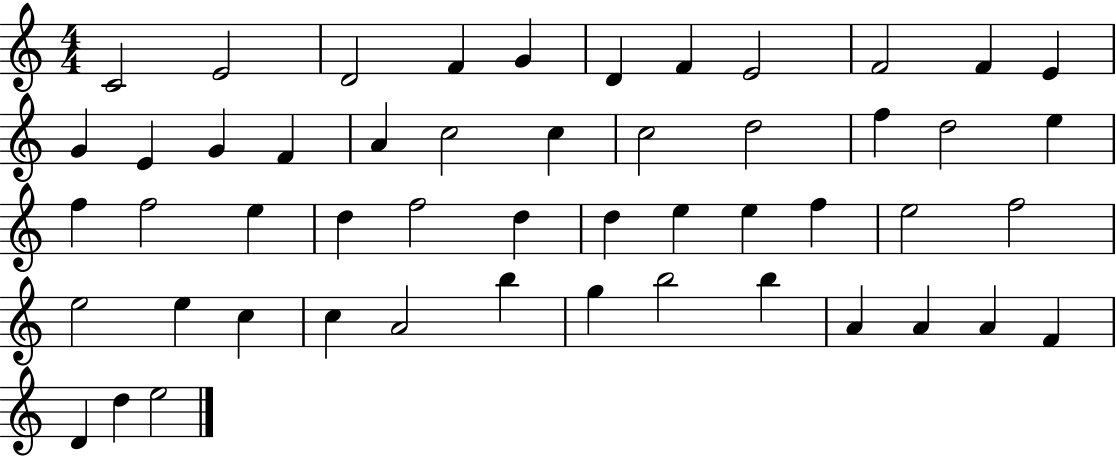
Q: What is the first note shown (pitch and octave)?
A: C4